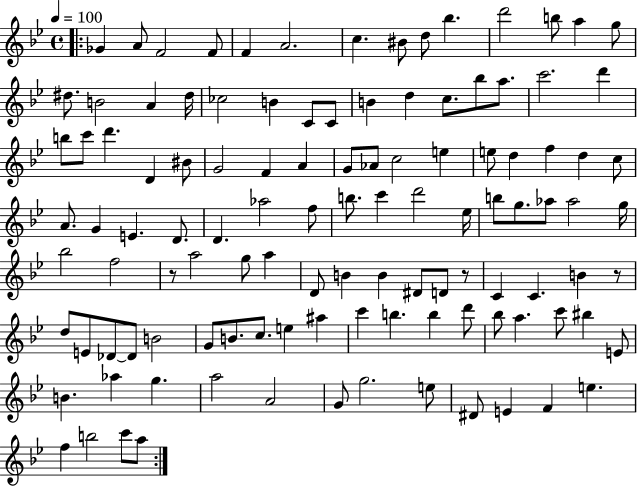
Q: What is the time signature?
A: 4/4